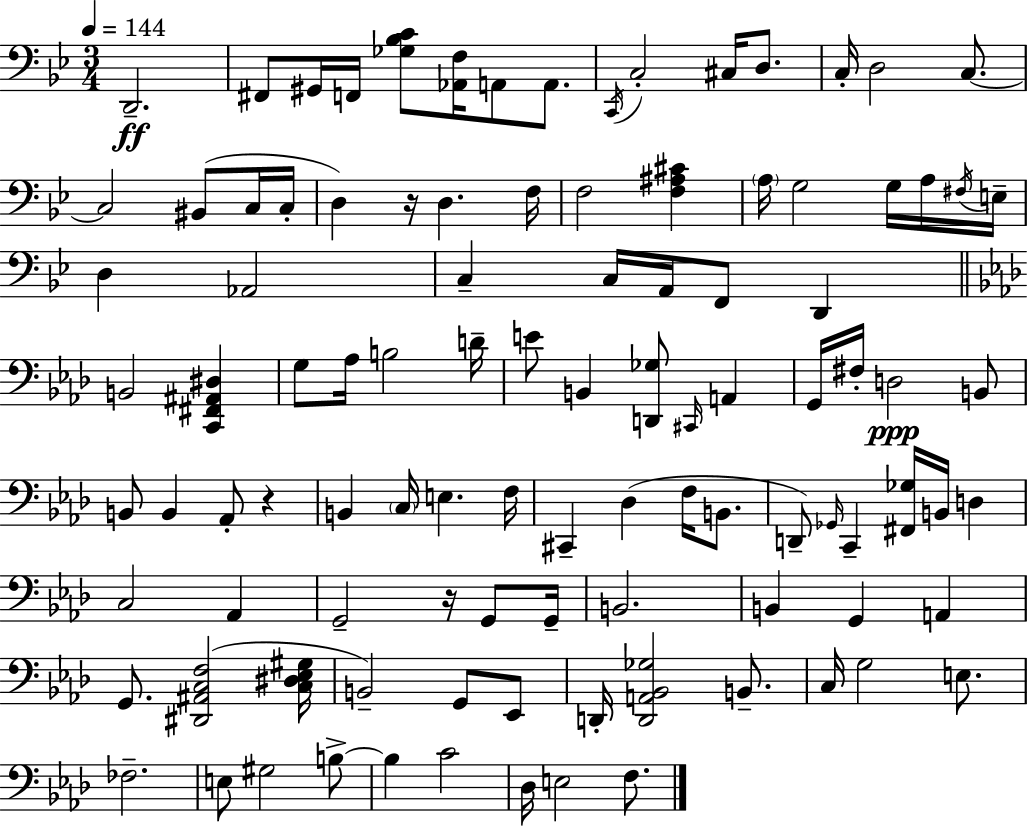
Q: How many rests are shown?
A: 3